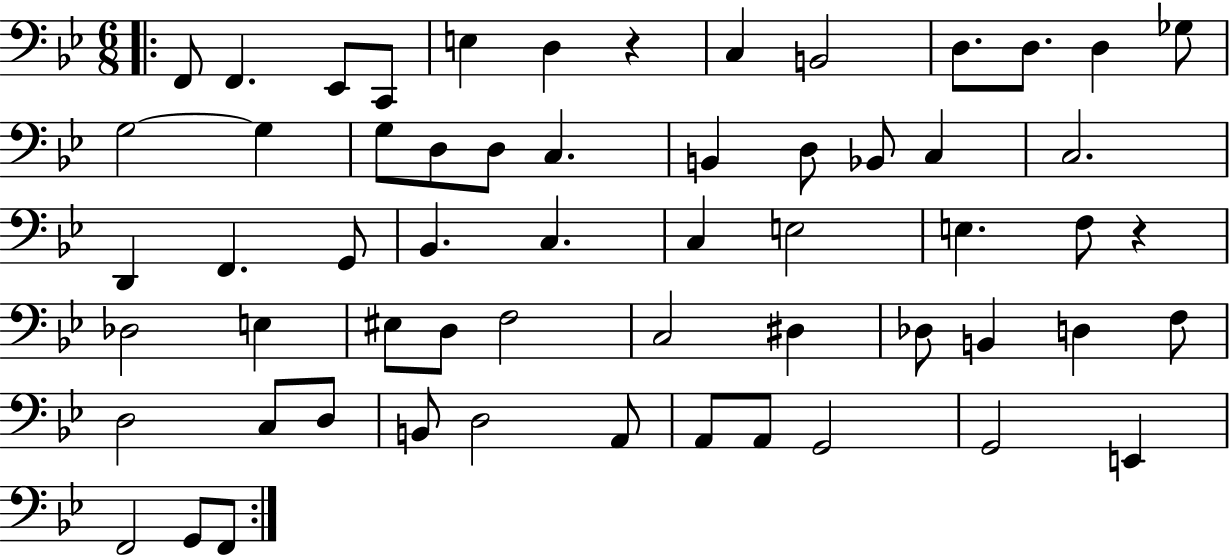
{
  \clef bass
  \numericTimeSignature
  \time 6/8
  \key bes \major
  \repeat volta 2 { \bar ".|:" f,8 f,4. ees,8 c,8 | e4 d4 r4 | c4 b,2 | d8. d8. d4 ges8 | \break g2~ g4 | g8 d8 d8 c4. | b,4 d8 bes,8 c4 | c2. | \break d,4 f,4. g,8 | bes,4. c4. | c4 e2 | e4. f8 r4 | \break des2 e4 | eis8 d8 f2 | c2 dis4 | des8 b,4 d4 f8 | \break d2 c8 d8 | b,8 d2 a,8 | a,8 a,8 g,2 | g,2 e,4 | \break f,2 g,8 f,8 | }
}